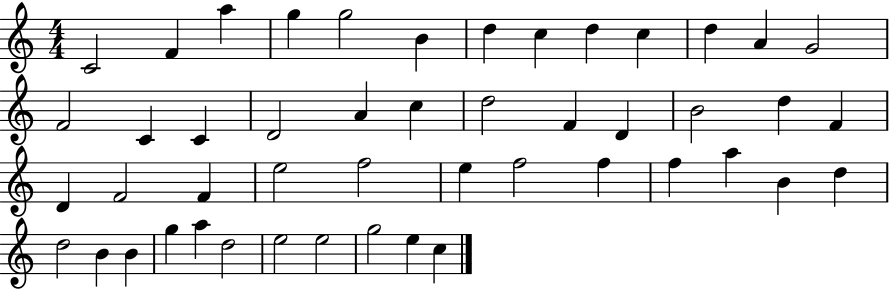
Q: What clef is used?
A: treble